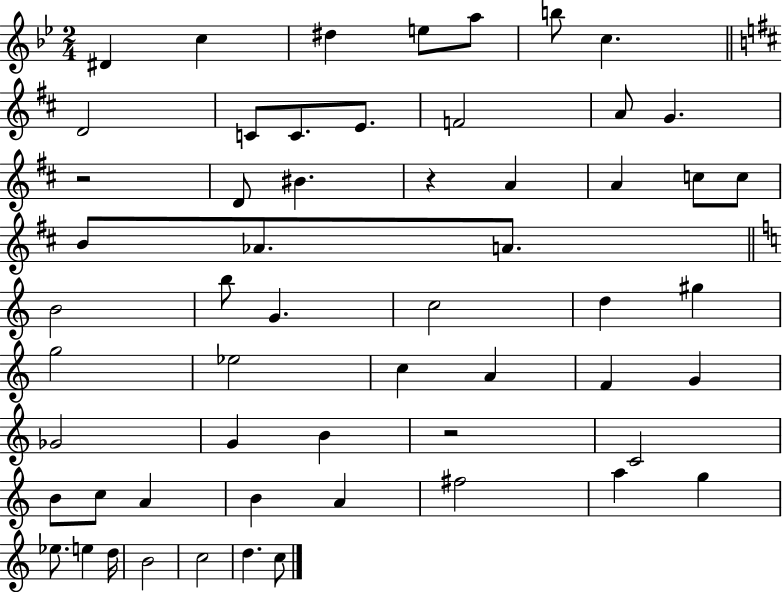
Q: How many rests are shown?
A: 3